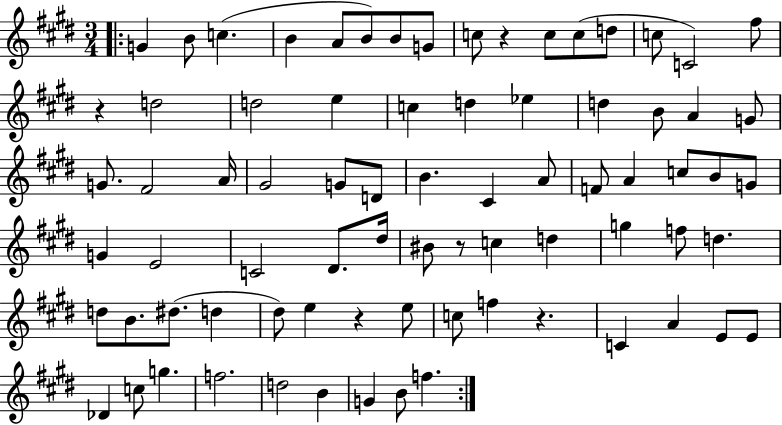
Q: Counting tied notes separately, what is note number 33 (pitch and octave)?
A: C#4